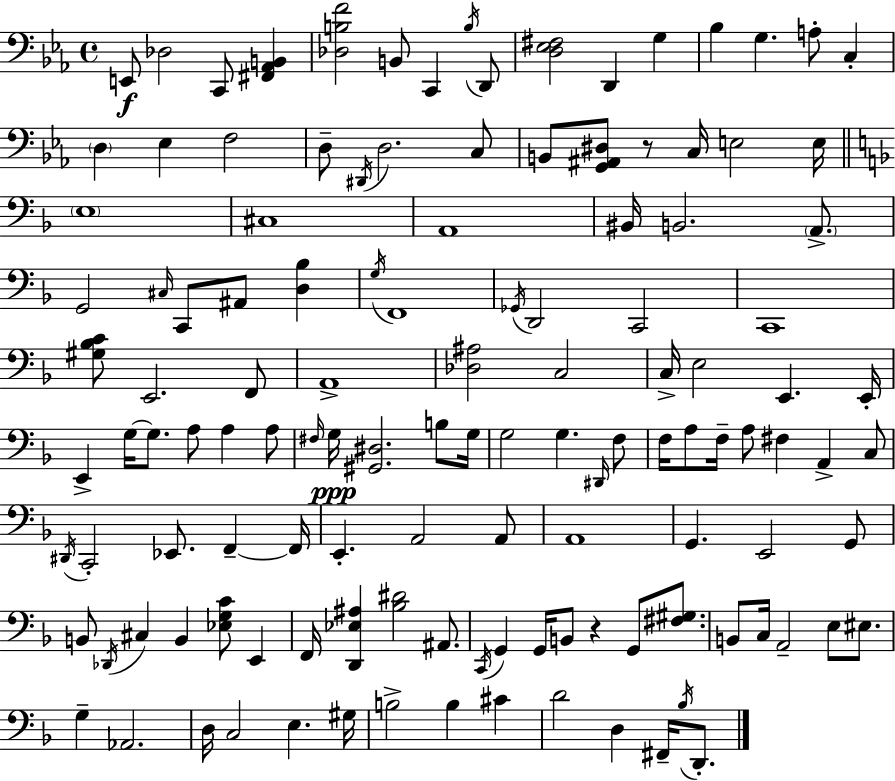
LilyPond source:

{
  \clef bass
  \time 4/4
  \defaultTimeSignature
  \key ees \major
  e,8\f des2 c,8 <fis, aes, b,>4 | <des b f'>2 b,8 c,4 \acciaccatura { b16 } d,8 | <d ees fis>2 d,4 g4 | bes4 g4. a8-. c4-. | \break \parenthesize d4 ees4 f2 | d8-- \acciaccatura { dis,16 } d2. c8 | b,8 <g, ais, dis>8 r8 c16 e2 e16 | \bar "||" \break \key d \minor \parenthesize e1 | cis1 | a,1 | bis,16 b,2. \parenthesize a,8.-> | \break g,2 \grace { cis16 } c,8 ais,8 <d bes>4 | \acciaccatura { g16 } f,1 | \acciaccatura { ges,16 } d,2 c,2 | c,1 | \break <gis bes c'>8 e,2. f,8 | a,1-> | <des ais>2 c2 | c16-> e2 e,4. e,16-. | \break e,4-> g16~ g8. a8 a4 a8 | \grace { fis16 } g16\ppp <gis, dis>2. b8 g16 | g2 g4. \grace { dis,16 } f8 | f16 a8 f16-- a8 fis4 a,4-> c8 | \break \acciaccatura { dis,16 } c,2-. ees,8. f,4--~ f,16 | e,4.-. a,2 a,8 | a,1 | g,4. e,2 g,8 | \break b,8 \acciaccatura { des,16 } cis4 b,4 <ees g c'>8 e,4 | f,16 <d, ees ais>4 <bes dis'>2 ais,8. | \acciaccatura { c,16 } g,4 g,16 b,8 r4 g,8 <fis gis>8. | b,8 c16 a,2-- e8 eis8. | \break g4-- aes,2. | d16 c2 e4. gis16 | b2-> b4 cis'4 | d'2 d4 fis,16-- \acciaccatura { bes16 } d,8.-. | \break \bar "|."
}